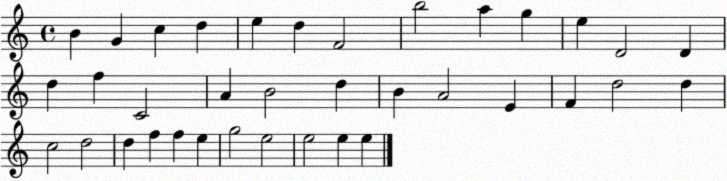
X:1
T:
M:C
L:1/8
K:C
B2 G2 c2 d2 | e2 d2 F4 | b4 a2 g2 | e2 D4 D2 |
d2 f2 C4 | A2 B4 d2 | B2 A4 E2 | F2 d4 d2 |
c4 d4 | d2 f2 f2 e2 | g4 e4 | e4 e2 e2 |]